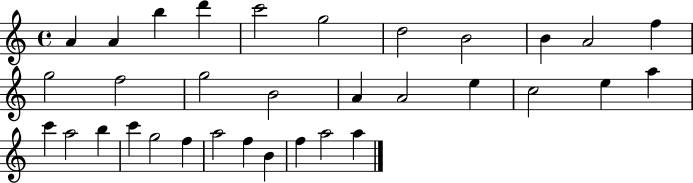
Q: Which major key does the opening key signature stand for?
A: C major